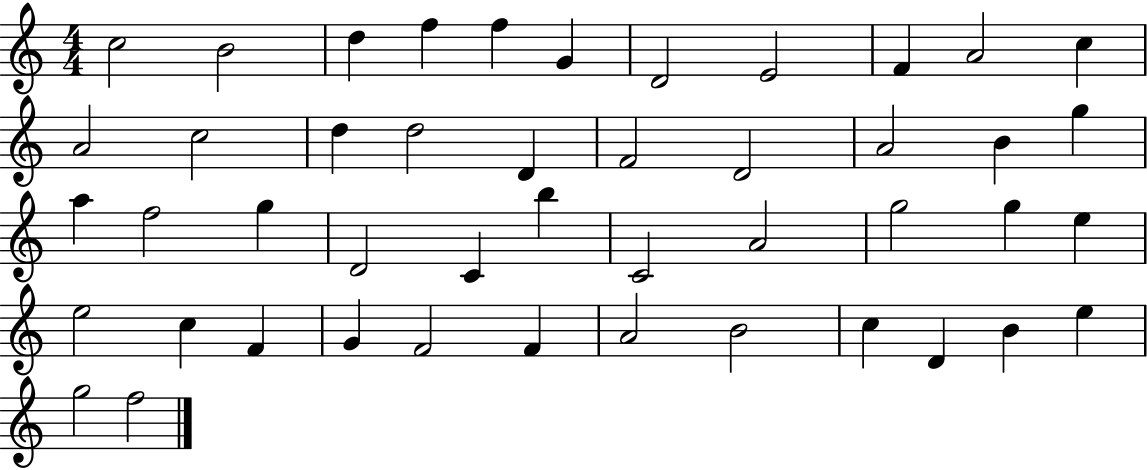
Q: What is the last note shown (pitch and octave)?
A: F5